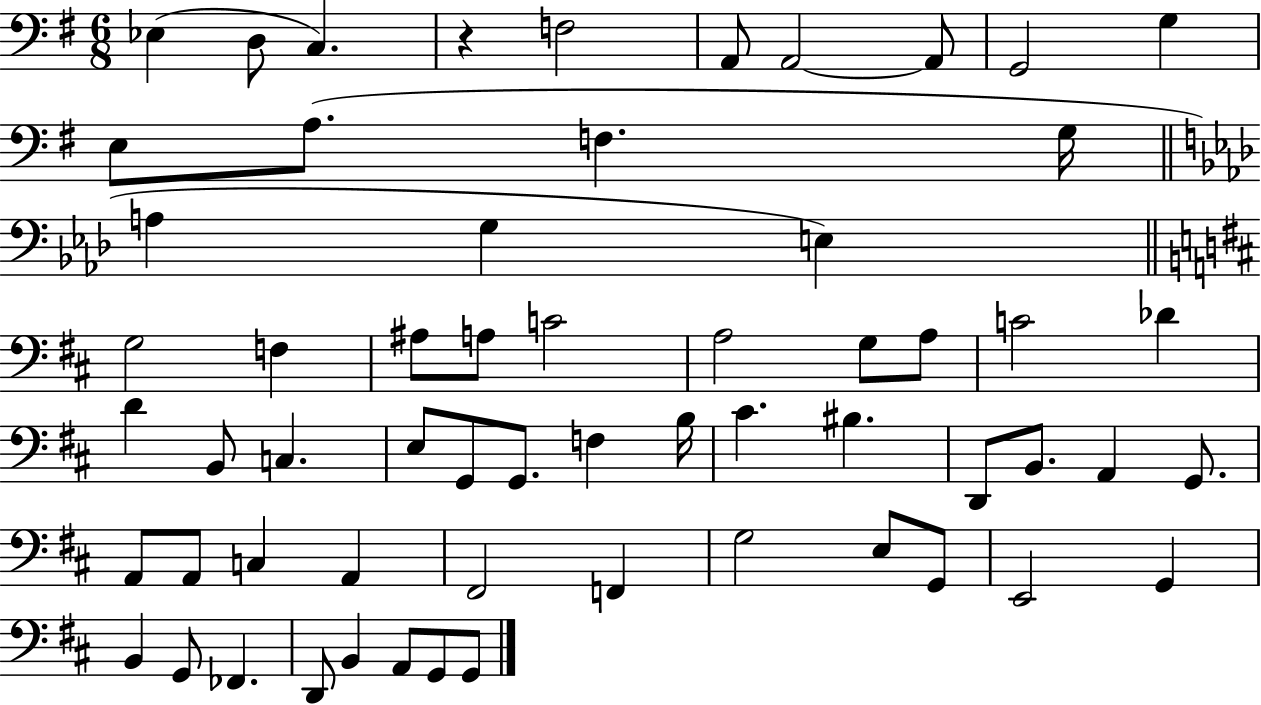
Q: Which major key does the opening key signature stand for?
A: G major